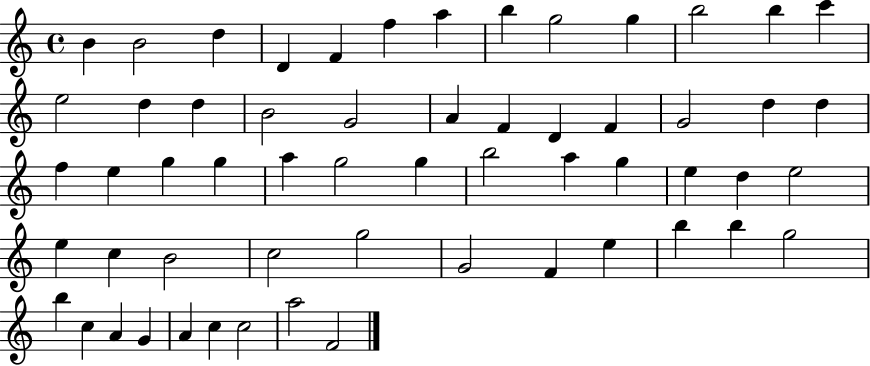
B4/q B4/h D5/q D4/q F4/q F5/q A5/q B5/q G5/h G5/q B5/h B5/q C6/q E5/h D5/q D5/q B4/h G4/h A4/q F4/q D4/q F4/q G4/h D5/q D5/q F5/q E5/q G5/q G5/q A5/q G5/h G5/q B5/h A5/q G5/q E5/q D5/q E5/h E5/q C5/q B4/h C5/h G5/h G4/h F4/q E5/q B5/q B5/q G5/h B5/q C5/q A4/q G4/q A4/q C5/q C5/h A5/h F4/h